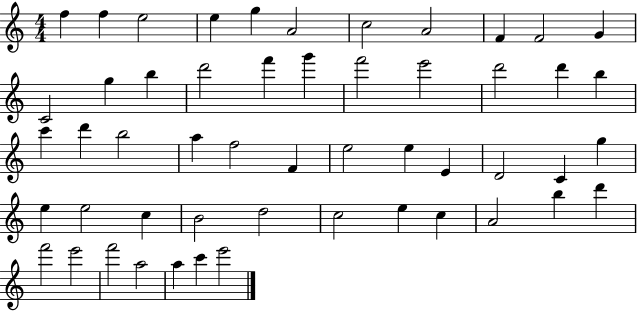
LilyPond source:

{
  \clef treble
  \numericTimeSignature
  \time 4/4
  \key c \major
  f''4 f''4 e''2 | e''4 g''4 a'2 | c''2 a'2 | f'4 f'2 g'4 | \break c'2 g''4 b''4 | d'''2 f'''4 g'''4 | f'''2 e'''2 | d'''2 d'''4 b''4 | \break c'''4 d'''4 b''2 | a''4 f''2 f'4 | e''2 e''4 e'4 | d'2 c'4 g''4 | \break e''4 e''2 c''4 | b'2 d''2 | c''2 e''4 c''4 | a'2 b''4 d'''4 | \break f'''2 e'''2 | f'''2 a''2 | a''4 c'''4 e'''2 | \bar "|."
}